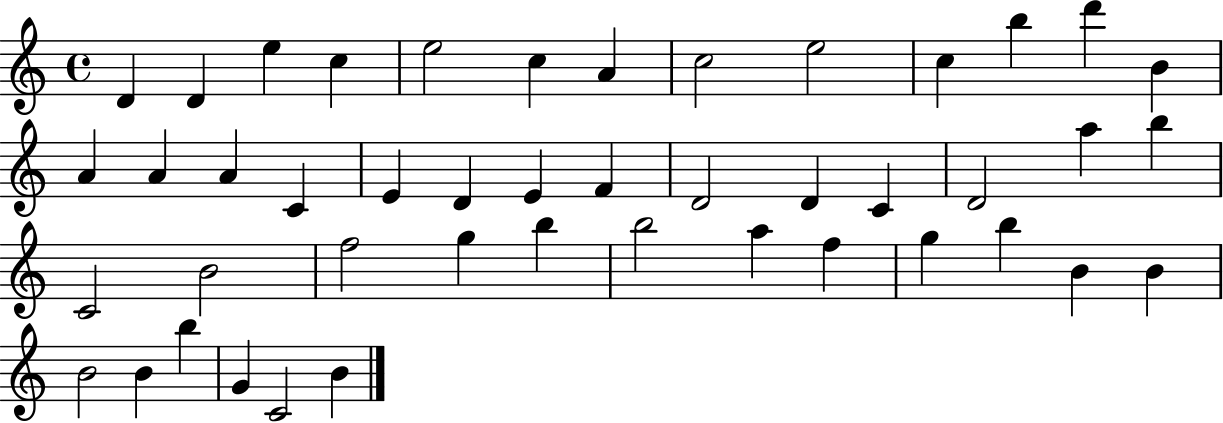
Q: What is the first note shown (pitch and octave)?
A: D4